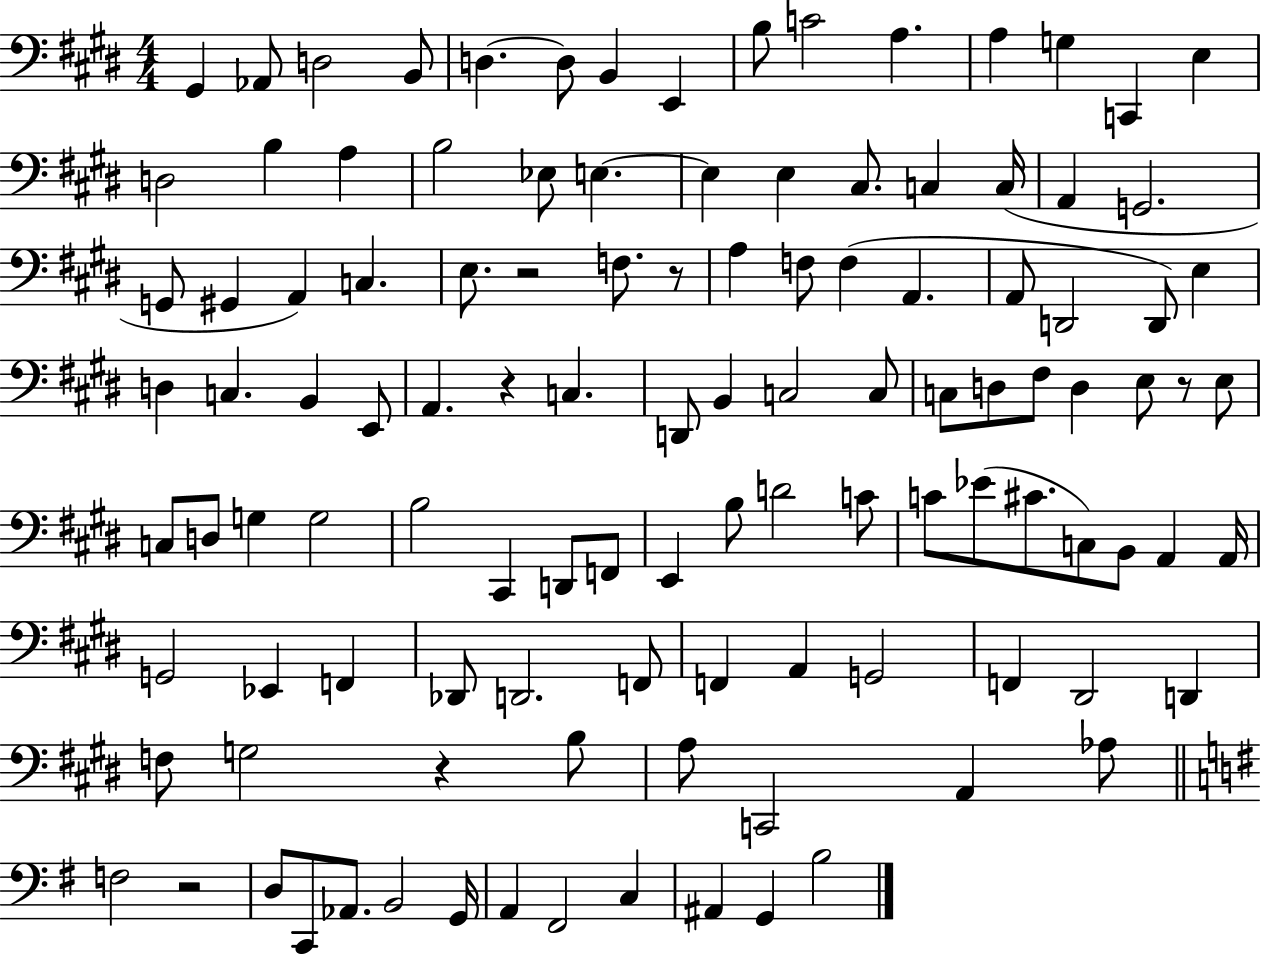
G#2/q Ab2/e D3/h B2/e D3/q. D3/e B2/q E2/q B3/e C4/h A3/q. A3/q G3/q C2/q E3/q D3/h B3/q A3/q B3/h Eb3/e E3/q. E3/q E3/q C#3/e. C3/q C3/s A2/q G2/h. G2/e G#2/q A2/q C3/q. E3/e. R/h F3/e. R/e A3/q F3/e F3/q A2/q. A2/e D2/h D2/e E3/q D3/q C3/q. B2/q E2/e A2/q. R/q C3/q. D2/e B2/q C3/h C3/e C3/e D3/e F#3/e D3/q E3/e R/e E3/e C3/e D3/e G3/q G3/h B3/h C#2/q D2/e F2/e E2/q B3/e D4/h C4/e C4/e Eb4/e C#4/e. C3/e B2/e A2/q A2/s G2/h Eb2/q F2/q Db2/e D2/h. F2/e F2/q A2/q G2/h F2/q D#2/h D2/q F3/e G3/h R/q B3/e A3/e C2/h A2/q Ab3/e F3/h R/h D3/e C2/e Ab2/e. B2/h G2/s A2/q F#2/h C3/q A#2/q G2/q B3/h